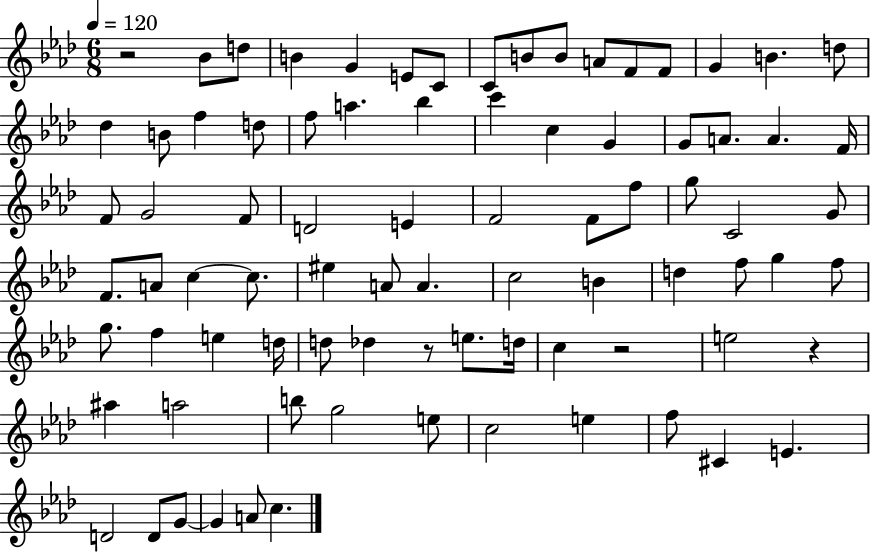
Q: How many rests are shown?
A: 4